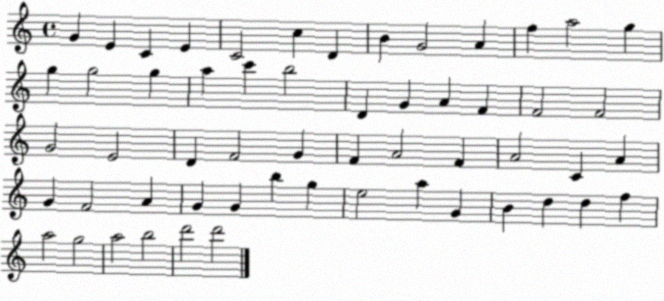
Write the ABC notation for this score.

X:1
T:
M:C
L:1/8
K:C
G2 E2 C2 E2 | C4 c2 D2 | B2 G4 A2 | f2 a4 g2 |
g2 g4 g2 | a2 c'2 b4 | D2 G2 A2 F2 | F4 F4 |
G4 E4 | D2 F4 G2 | F2 A4 F2 | A4 C2 A2 |
G2 F4 A2 | G2 G2 b2 g2 | e4 a2 G2 | B2 d2 d2 f2 |
a4 g4 | a4 b4 | d'4 d'4 |]